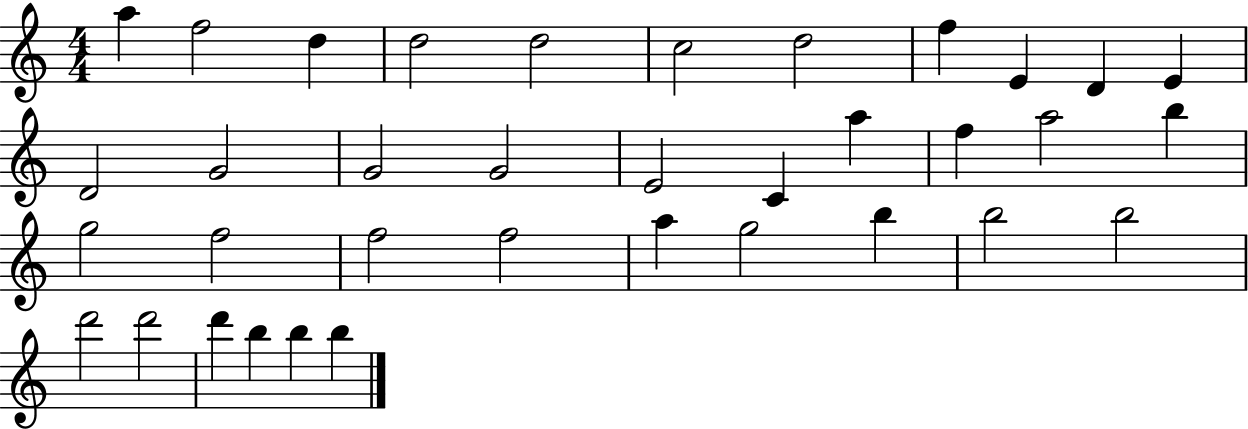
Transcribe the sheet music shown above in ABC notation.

X:1
T:
M:4/4
L:1/8
K:C
a2 f4 d2 | d4 d4 | c4 d4 | f2 E2 D2 E2 |
D4 G4 | G4 G4 | E4 C2 a2 | f2 a4 b2 |
g4 f4 | f4 f4 | a2 g4 b2 | b4 b4 |
d'4 d'4 | d'2 b2 b2 b2 |]